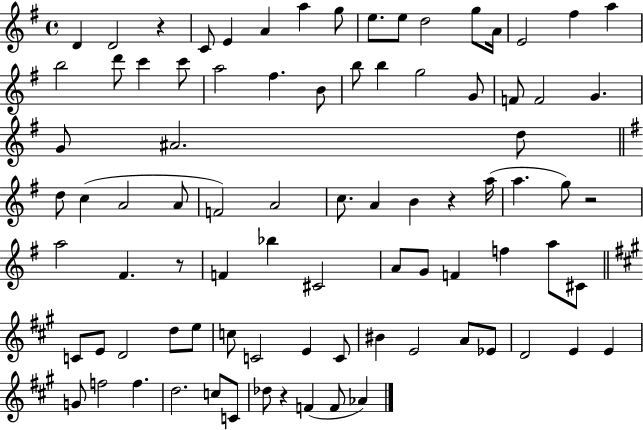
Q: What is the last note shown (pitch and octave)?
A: Ab4